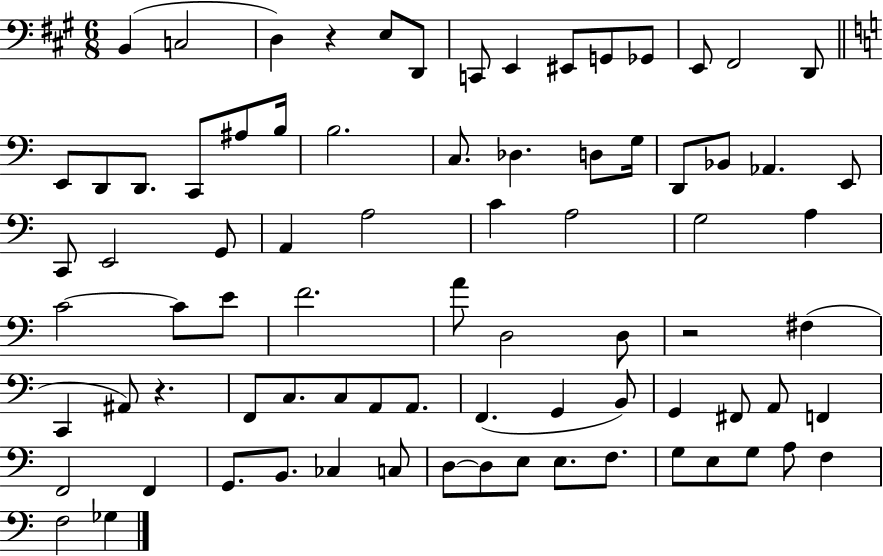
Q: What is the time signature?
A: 6/8